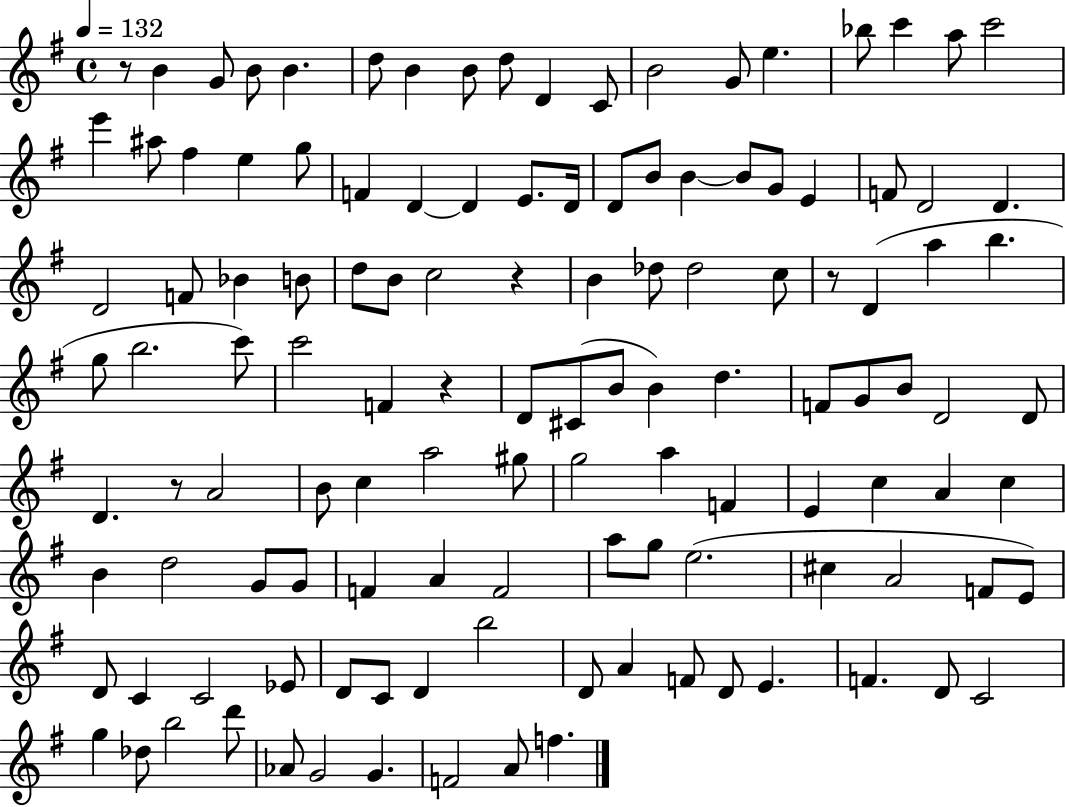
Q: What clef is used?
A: treble